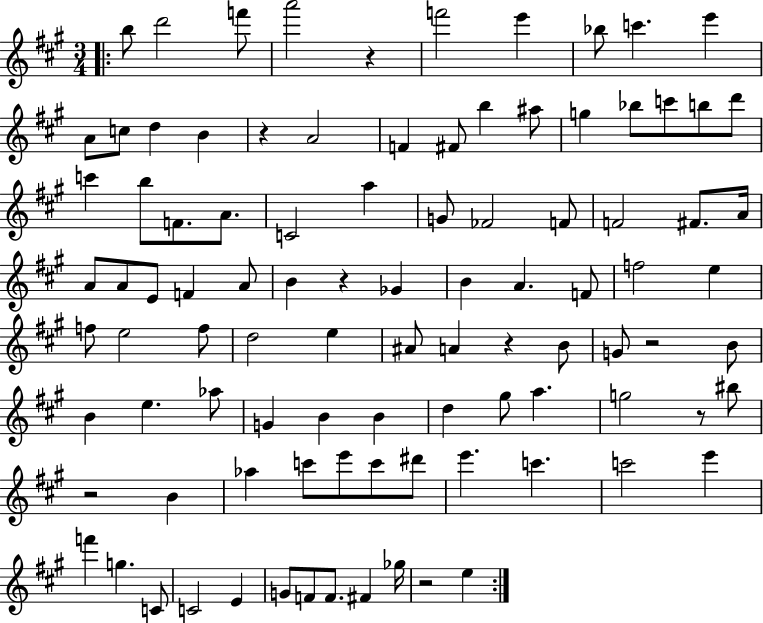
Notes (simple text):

B5/e D6/h F6/e A6/h R/q F6/h E6/q Bb5/e C6/q. E6/q A4/e C5/e D5/q B4/q R/q A4/h F4/q F#4/e B5/q A#5/e G5/q Bb5/e C6/e B5/e D6/e C6/q B5/e F4/e. A4/e. C4/h A5/q G4/e Fb4/h F4/e F4/h F#4/e. A4/s A4/e A4/e E4/e F4/q A4/e B4/q R/q Gb4/q B4/q A4/q. F4/e F5/h E5/q F5/e E5/h F5/e D5/h E5/q A#4/e A4/q R/q B4/e G4/e R/h B4/e B4/q E5/q. Ab5/e G4/q B4/q B4/q D5/q G#5/e A5/q. G5/h R/e B#5/e R/h B4/q Ab5/q C6/e E6/e C6/e D#6/e E6/q. C6/q. C6/h E6/q F6/q G5/q. C4/e C4/h E4/q G4/e F4/e F4/e. F#4/q Gb5/s R/h E5/q